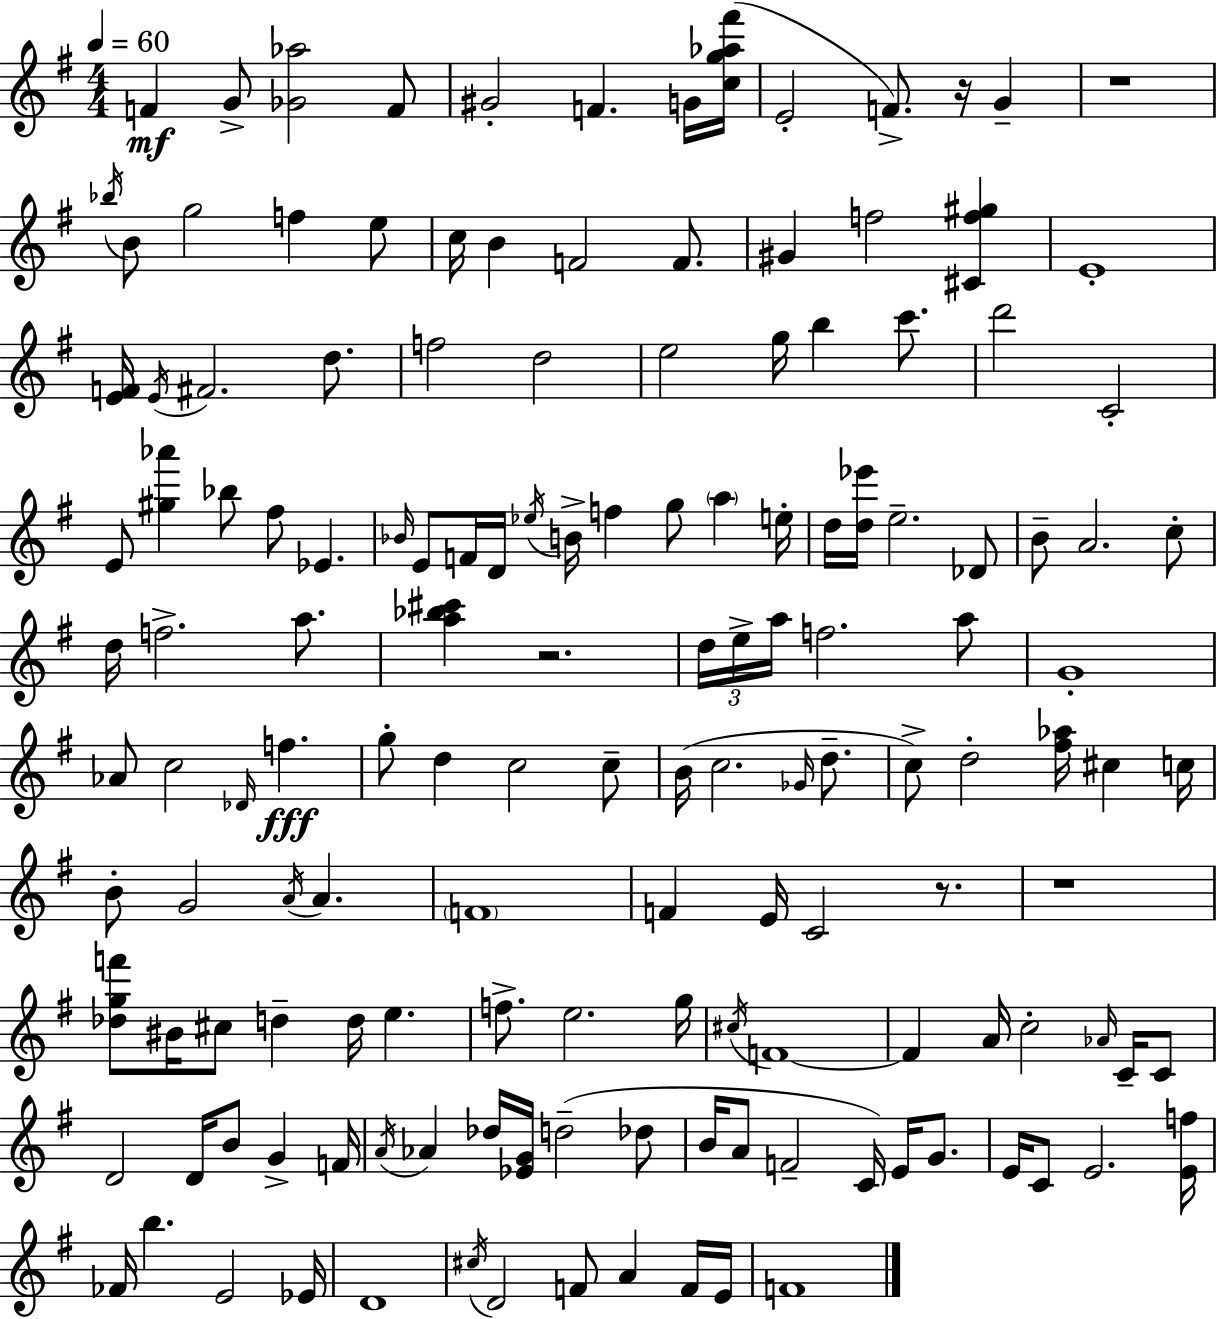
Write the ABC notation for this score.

X:1
T:
M:4/4
L:1/8
Q:1/4=60
K:G
!mf!=F2 !accent!G [_G_a]4 =F | .^G4 =F3 =G/2 ([c=g_a^f']/2 | .E4 !accent!=F3/2) z/2 !tenuto!G2 | z8 |
{/_b/2} =B g4 =f2 e | c/2 B2 =F4 =F3/2 | ^G2 =f4 [^C=f^g]2 | .E8 |
[E=F]/2 {/E/2} ^F6 d3/2 | =f4 d4 | e4 g/2 b2 c'3/2 | d'4 .C4 |
E [^g_a']2 _b f _E3 | {_B/2} E =F/2 D/2 {/_e/2} !accent!=B/2 =f2 g a2 .=e/2 | d/2 [d_e']/2 !tenuto!=e6 _D | !tenuto!B A6 .c |
d/2 !accent!=f6 a3/2 | [a_b^c']2 z6 | (3d/2 !accent!e/2 a/2 =f6 a | .G8 |
_A c4 {_D/2} !fff!=f3 | .g d2 c4 !tenuto!c | (B/2 c6 {_G/2} !tenuto!d3/2 | !accent!c) .d4 [f_a]/2 ^c2 =c/2 |
.B G4 {/A/2} A3 | =F8 | =F2 E/2 C4 z3/2 | z8 |
[_dg=f'] ^B/2 ^c !tenuto!=d2 =d/2 e3 | !accent!=f3/2 e6 g/2 | {/^c/2} =F8- | =F2 A/2 .c4 {_A/2} !tenuto!C/2 C |
D4 D/2 B !accent!G2 =F/2 | {/A/2} _A2 _d/2 [_EG]/2 (!tenuto!=d4 _d | B/2 A !tenuto!=F4 C/2) E/2 G3/2 | E/2 C E6 [E=f]/2 |
_F/2 b3 E4 _E/2 | D8 | {/^c/2} D4 =F A2 =F/2 E/2 | =F8 |]